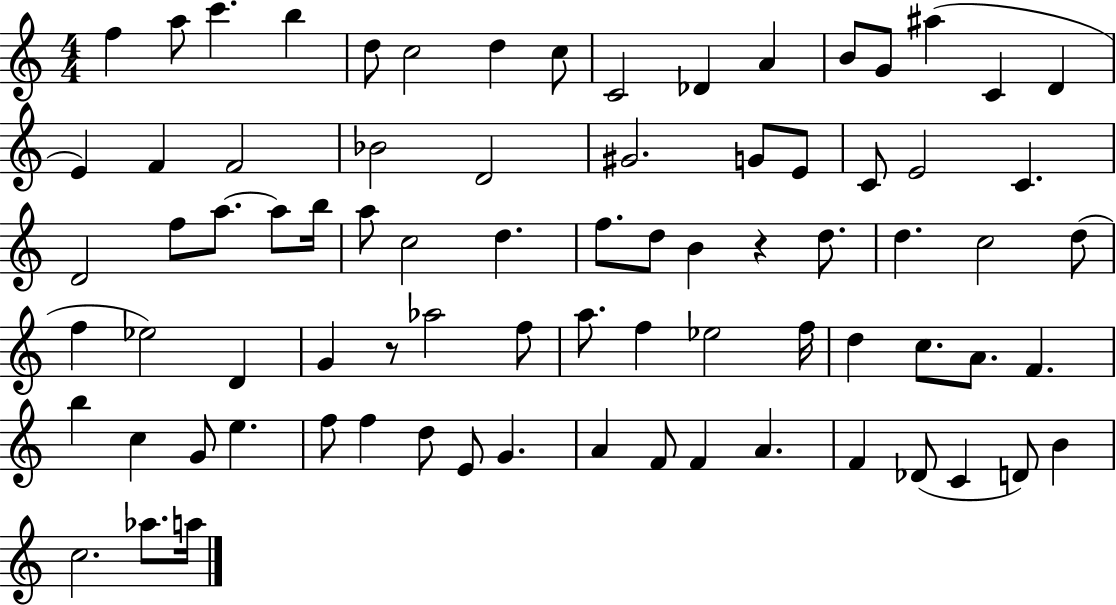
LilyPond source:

{
  \clef treble
  \numericTimeSignature
  \time 4/4
  \key c \major
  f''4 a''8 c'''4. b''4 | d''8 c''2 d''4 c''8 | c'2 des'4 a'4 | b'8 g'8 ais''4( c'4 d'4 | \break e'4) f'4 f'2 | bes'2 d'2 | gis'2. g'8 e'8 | c'8 e'2 c'4. | \break d'2 f''8 a''8.~ a''8 b''16 | a''8 c''2 d''4. | f''8. d''8 b'4 r4 d''8. | d''4. c''2 d''8( | \break f''4 ees''2) d'4 | g'4 r8 aes''2 f''8 | a''8. f''4 ees''2 f''16 | d''4 c''8. a'8. f'4. | \break b''4 c''4 g'8 e''4. | f''8 f''4 d''8 e'8 g'4. | a'4 f'8 f'4 a'4. | f'4 des'8( c'4 d'8) b'4 | \break c''2. aes''8. a''16 | \bar "|."
}